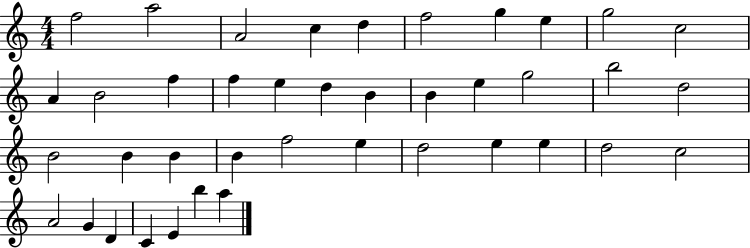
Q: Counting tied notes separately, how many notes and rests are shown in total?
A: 40